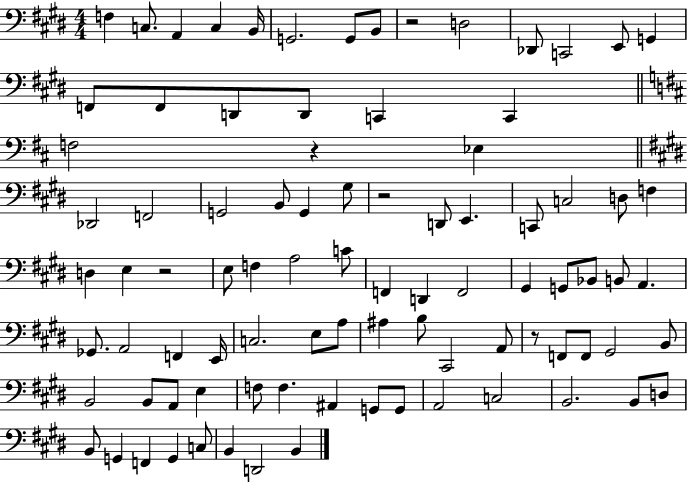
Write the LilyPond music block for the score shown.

{
  \clef bass
  \numericTimeSignature
  \time 4/4
  \key e \major
  f4 c8. a,4 c4 b,16 | g,2. g,8 b,8 | r2 d2 | des,8 c,2 e,8 g,4 | \break f,8 f,8 d,8 d,8 c,4 c,4 | \bar "||" \break \key b \minor f2 r4 ees4 | \bar "||" \break \key e \major des,2 f,2 | g,2 b,8 g,4 gis8 | r2 d,8 e,4. | c,8 c2 d8 f4 | \break d4 e4 r2 | e8 f4 a2 c'8 | f,4 d,4 f,2 | gis,4 g,8 bes,8 b,8 a,4. | \break ges,8. a,2 f,4 e,16 | c2. e8 a8 | ais4 b8 cis,2 a,8 | r8 f,8 f,8 gis,2 b,8 | \break b,2 b,8 a,8 e4 | f8 f4. ais,4 g,8 g,8 | a,2 c2 | b,2. b,8 d8 | \break b,8 g,4 f,4 g,4 c8 | b,4 d,2 b,4 | \bar "|."
}